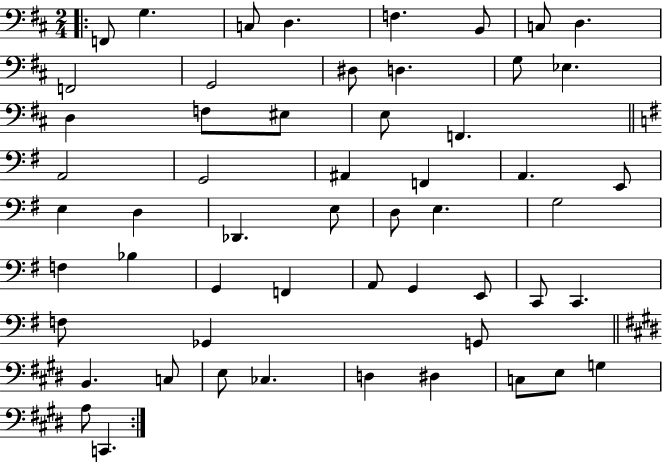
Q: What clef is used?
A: bass